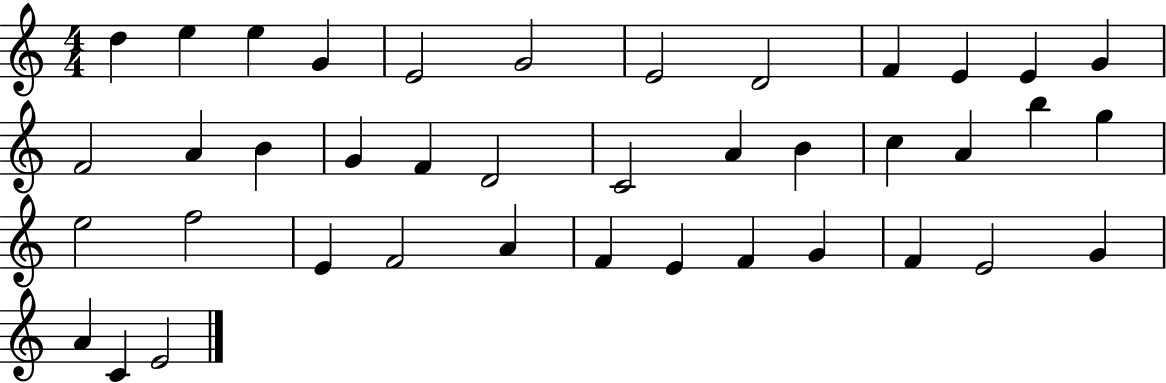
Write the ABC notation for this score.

X:1
T:
M:4/4
L:1/8
K:C
d2 e2 e2 G2 | E4 G4 | E4 D4 | F2 E2 E2 G2 |
F4 A2 B2 | G2 F2 D4 | C4 A2 B2 | c2 A2 b2 g2 |
e4 f4 | E2 F4 A2 | F2 E2 F2 G2 | F2 E4 G2 |
A2 C2 E4 |]